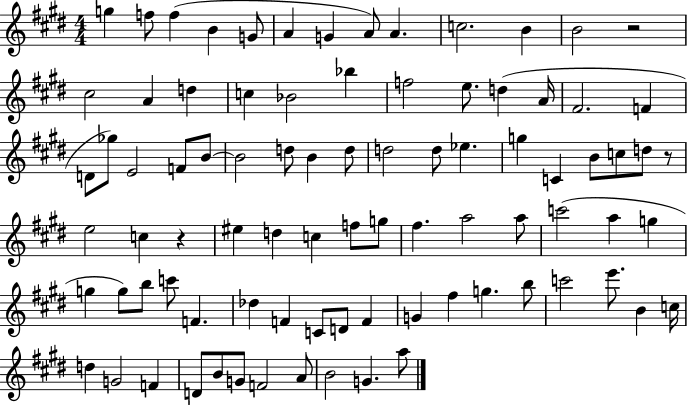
{
  \clef treble
  \numericTimeSignature
  \time 4/4
  \key e \major
  g''4 f''8 f''4( b'4 g'8 | a'4 g'4 a'8) a'4. | c''2. b'4 | b'2 r2 | \break cis''2 a'4 d''4 | c''4 bes'2 bes''4 | f''2 e''8. d''4( a'16 | fis'2. f'4 | \break d'8 ges''8) e'2 f'8 b'8~ | b'2 d''8 b'4 d''8 | d''2 d''8 ees''4. | g''4 c'4 b'8 c''8 d''8 r8 | \break e''2 c''4 r4 | eis''4 d''4 c''4 f''8 g''8 | fis''4. a''2 a''8 | c'''2( a''4 g''4 | \break g''4 g''8) b''8 c'''8 f'4. | des''4 f'4 c'8 d'8 f'4 | g'4 fis''4 g''4. b''8 | c'''2 e'''8. b'4 c''16 | \break d''4 g'2 f'4 | d'8 b'8 g'8 f'2 a'8 | b'2 g'4. a''8 | \bar "|."
}